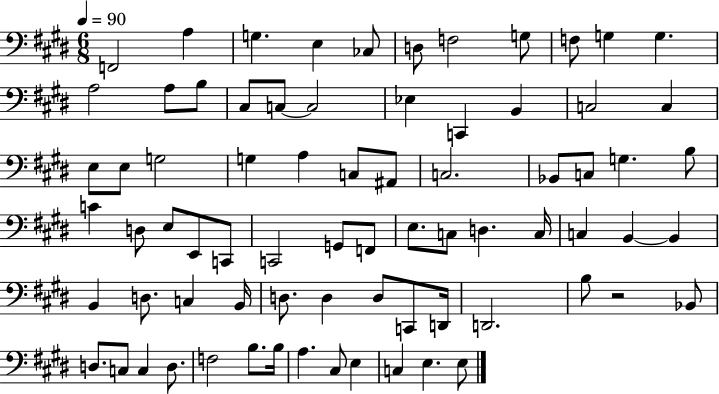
F2/h A3/q G3/q. E3/q Cb3/e D3/e F3/h G3/e F3/e G3/q G3/q. A3/h A3/e B3/e C#3/e C3/e C3/h Eb3/q C2/q B2/q C3/h C3/q E3/e E3/e G3/h G3/q A3/q C3/e A#2/e C3/h. Bb2/e C3/e G3/q. B3/e C4/q D3/e E3/e E2/e C2/e C2/h G2/e F2/e E3/e. C3/e D3/q. C3/s C3/q B2/q B2/q B2/q D3/e. C3/q B2/s D3/e. D3/q D3/e C2/e D2/s D2/h. B3/e R/h Bb2/e D3/e. C3/e C3/q D3/e. F3/h B3/e. B3/s A3/q. C#3/e E3/q C3/q E3/q. E3/e